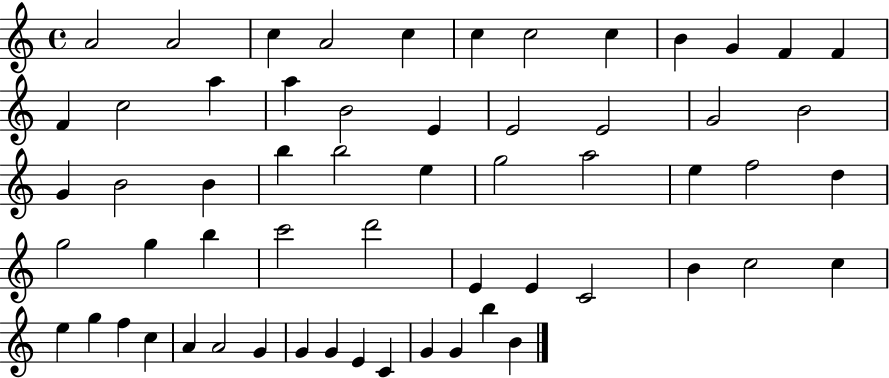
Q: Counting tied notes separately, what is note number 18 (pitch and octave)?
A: E4